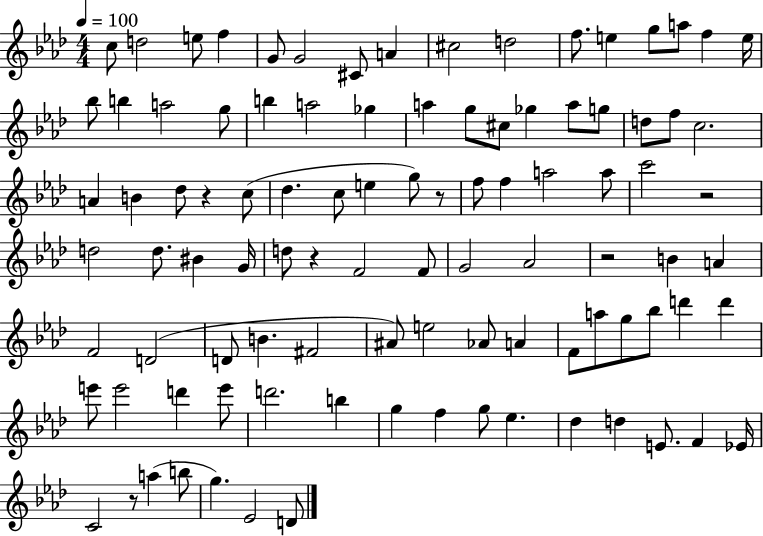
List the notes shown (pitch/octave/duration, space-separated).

C5/e D5/h E5/e F5/q G4/e G4/h C#4/e A4/q C#5/h D5/h F5/e. E5/q G5/e A5/e F5/q E5/s Bb5/e B5/q A5/h G5/e B5/q A5/h Gb5/q A5/q G5/e C#5/e Gb5/q A5/e G5/e D5/e F5/e C5/h. A4/q B4/q Db5/e R/q C5/e Db5/q. C5/e E5/q G5/e R/e F5/e F5/q A5/h A5/e C6/h R/h D5/h D5/e. B#4/q G4/s D5/e R/q F4/h F4/e G4/h Ab4/h R/h B4/q A4/q F4/h D4/h D4/e B4/q. F#4/h A#4/e E5/h Ab4/e A4/q F4/e A5/e G5/e Bb5/e D6/q D6/q E6/e E6/h D6/q E6/e D6/h. B5/q G5/q F5/q G5/e Eb5/q. Db5/q D5/q E4/e. F4/q Eb4/s C4/h R/e A5/q B5/e G5/q. Eb4/h D4/e